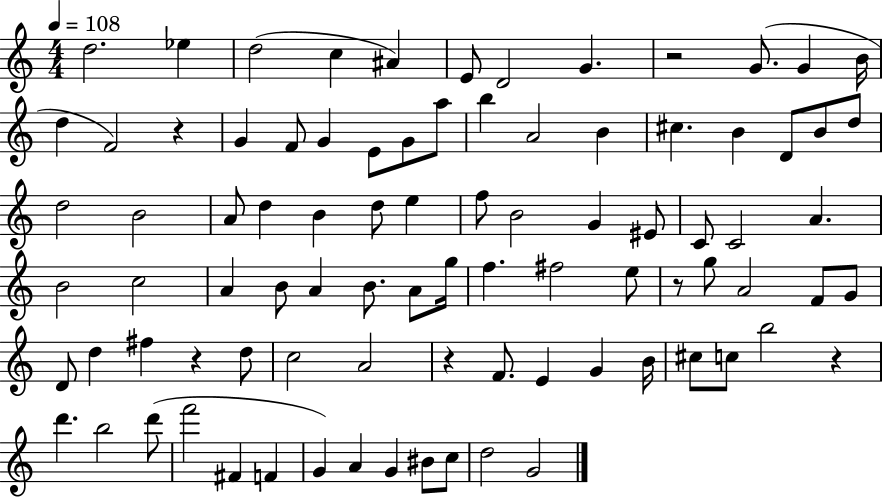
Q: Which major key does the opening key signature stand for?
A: C major